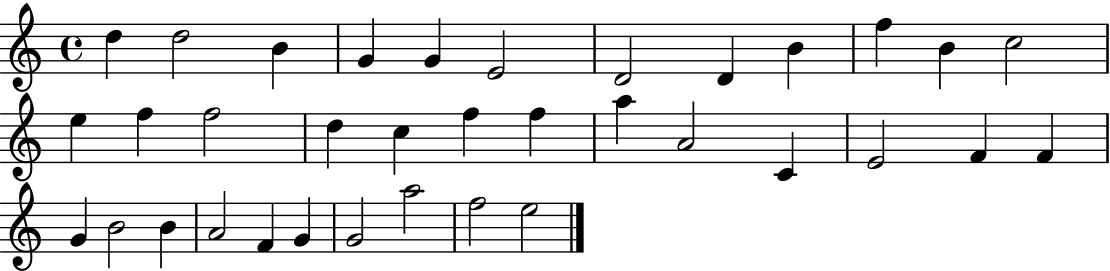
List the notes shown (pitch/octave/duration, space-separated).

D5/q D5/h B4/q G4/q G4/q E4/h D4/h D4/q B4/q F5/q B4/q C5/h E5/q F5/q F5/h D5/q C5/q F5/q F5/q A5/q A4/h C4/q E4/h F4/q F4/q G4/q B4/h B4/q A4/h F4/q G4/q G4/h A5/h F5/h E5/h